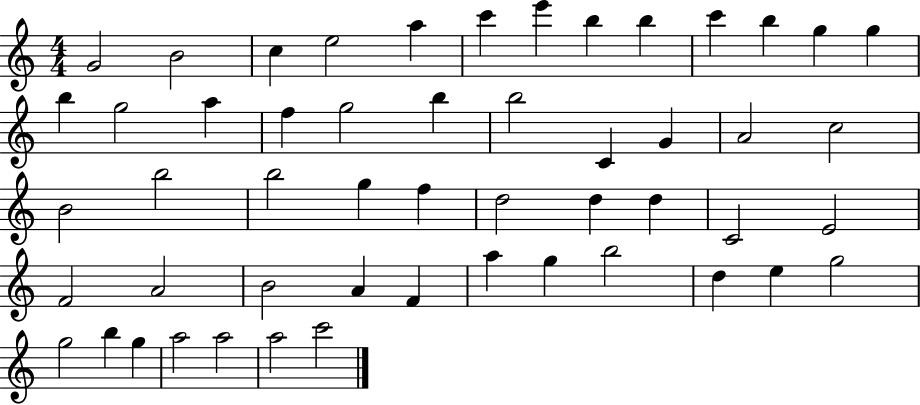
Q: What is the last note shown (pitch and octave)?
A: C6